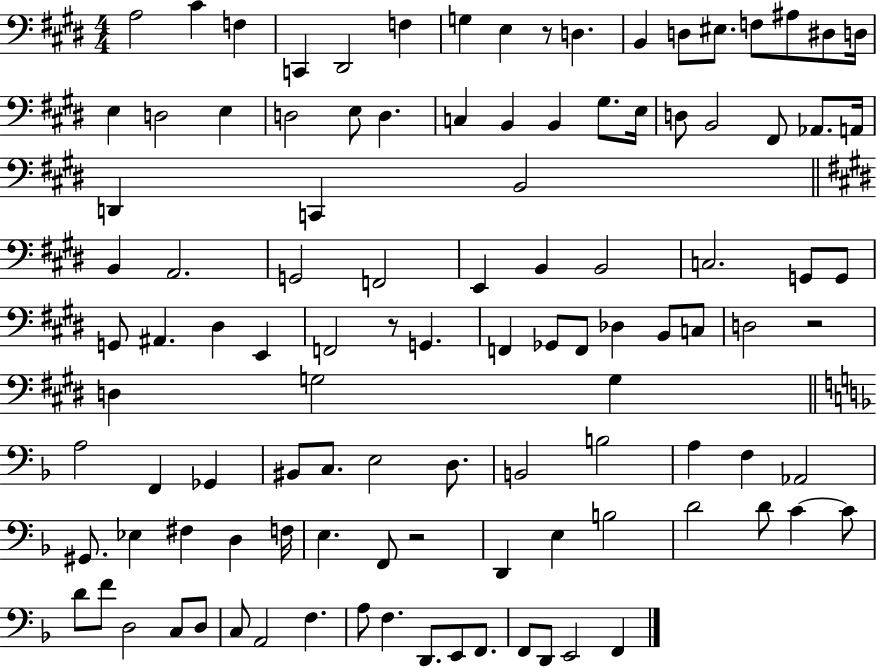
A3/h C#4/q F3/q C2/q D#2/h F3/q G3/q E3/q R/e D3/q. B2/q D3/e E#3/e. F3/e A#3/e D#3/e D3/s E3/q D3/h E3/q D3/h E3/e D3/q. C3/q B2/q B2/q G#3/e. E3/s D3/e B2/h F#2/e Ab2/e. A2/s D2/q C2/q B2/h B2/q A2/h. G2/h F2/h E2/q B2/q B2/h C3/h. G2/e G2/e G2/e A#2/q. D#3/q E2/q F2/h R/e G2/q. F2/q Gb2/e F2/e Db3/q B2/e C3/e D3/h R/h D3/q G3/h G3/q A3/h F2/q Gb2/q B#2/e C3/e. E3/h D3/e. B2/h B3/h A3/q F3/q Ab2/h G#2/e. Eb3/q F#3/q D3/q F3/s E3/q. F2/e R/h D2/q E3/q B3/h D4/h D4/e C4/q C4/e D4/e F4/e D3/h C3/e D3/e C3/e A2/h F3/q. A3/e F3/q. D2/e. E2/e F2/e. F2/e D2/e E2/h F2/q